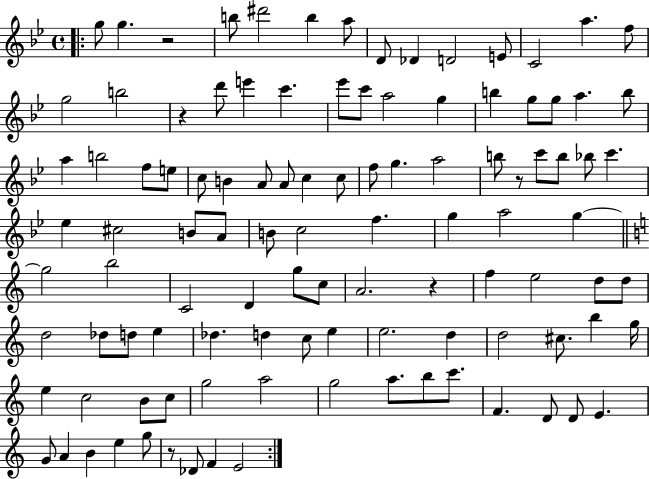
{
  \clef treble
  \time 4/4
  \defaultTimeSignature
  \key bes \major
  \repeat volta 2 { \bar ".|:" g''8 g''4. r2 | b''8 dis'''2 b''4 a''8 | d'8 des'4 d'2 e'8 | c'2 a''4. f''8 | \break g''2 b''2 | r4 d'''8 e'''4 c'''4. | ees'''8 c'''8 a''2 g''4 | b''4 g''8 g''8 a''4. b''8 | \break a''4 b''2 f''8 e''8 | c''8 b'4 a'8 a'8 c''4 c''8 | f''8 g''4. a''2 | b''8 r8 c'''8 b''8 bes''8 c'''4. | \break ees''4 cis''2 b'8 a'8 | b'8 c''2 f''4. | g''4 a''2 g''4~ | \bar "||" \break \key c \major g''2 b''2 | c'2 d'4 g''8 c''8 | a'2. r4 | f''4 e''2 d''8 d''8 | \break d''2 des''8 d''8 e''4 | des''4. d''4 c''8 e''4 | e''2. d''4 | d''2 cis''8. b''4 g''16 | \break e''4 c''2 b'8 c''8 | g''2 a''2 | g''2 a''8. b''8 c'''8. | f'4. d'8 d'8 e'4. | \break g'8 a'4 b'4 e''4 g''8 | r8 des'8 f'4 e'2 | }
}